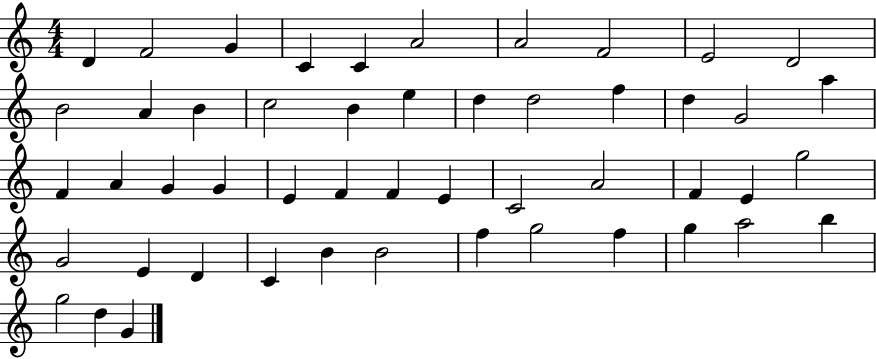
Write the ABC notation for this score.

X:1
T:
M:4/4
L:1/8
K:C
D2 F4 G2 | C2 C2 A4 | A4 F4 | E4 D4 |
B4 A2 B2 | c4 B2 e2 | d2 d4 f2 | d2 G4 a2 |
F2 A2 G2 G2 | E2 F2 F2 E2 | C4 A4 | F2 E2 g4 |
G4 E2 D2 | C2 B2 B4 | f2 g4 f2 | g2 a4 b2 |
g4 d2 G2 |]